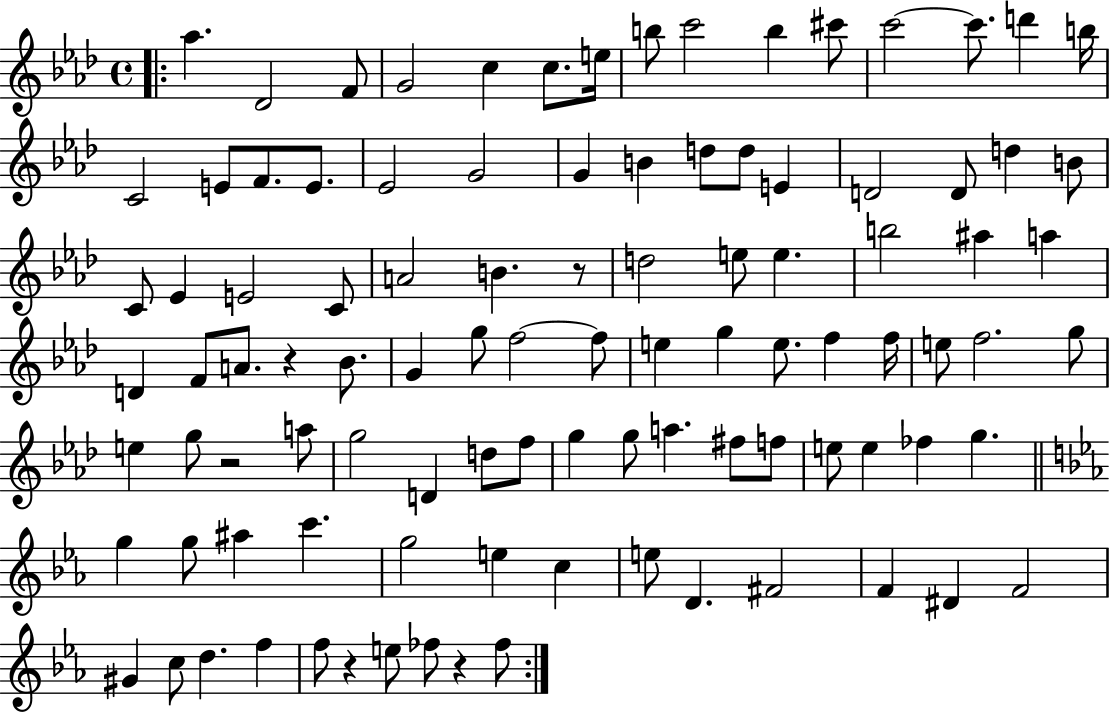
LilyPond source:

{
  \clef treble
  \time 4/4
  \defaultTimeSignature
  \key aes \major
  \repeat volta 2 { \bar ".|:" aes''4. des'2 f'8 | g'2 c''4 c''8. e''16 | b''8 c'''2 b''4 cis'''8 | c'''2~ c'''8. d'''4 b''16 | \break c'2 e'8 f'8. e'8. | ees'2 g'2 | g'4 b'4 d''8 d''8 e'4 | d'2 d'8 d''4 b'8 | \break c'8 ees'4 e'2 c'8 | a'2 b'4. r8 | d''2 e''8 e''4. | b''2 ais''4 a''4 | \break d'4 f'8 a'8. r4 bes'8. | g'4 g''8 f''2~ f''8 | e''4 g''4 e''8. f''4 f''16 | e''8 f''2. g''8 | \break e''4 g''8 r2 a''8 | g''2 d'4 d''8 f''8 | g''4 g''8 a''4. fis''8 f''8 | e''8 e''4 fes''4 g''4. | \break \bar "||" \break \key ees \major g''4 g''8 ais''4 c'''4. | g''2 e''4 c''4 | e''8 d'4. fis'2 | f'4 dis'4 f'2 | \break gis'4 c''8 d''4. f''4 | f''8 r4 e''8 fes''8 r4 fes''8 | }
}